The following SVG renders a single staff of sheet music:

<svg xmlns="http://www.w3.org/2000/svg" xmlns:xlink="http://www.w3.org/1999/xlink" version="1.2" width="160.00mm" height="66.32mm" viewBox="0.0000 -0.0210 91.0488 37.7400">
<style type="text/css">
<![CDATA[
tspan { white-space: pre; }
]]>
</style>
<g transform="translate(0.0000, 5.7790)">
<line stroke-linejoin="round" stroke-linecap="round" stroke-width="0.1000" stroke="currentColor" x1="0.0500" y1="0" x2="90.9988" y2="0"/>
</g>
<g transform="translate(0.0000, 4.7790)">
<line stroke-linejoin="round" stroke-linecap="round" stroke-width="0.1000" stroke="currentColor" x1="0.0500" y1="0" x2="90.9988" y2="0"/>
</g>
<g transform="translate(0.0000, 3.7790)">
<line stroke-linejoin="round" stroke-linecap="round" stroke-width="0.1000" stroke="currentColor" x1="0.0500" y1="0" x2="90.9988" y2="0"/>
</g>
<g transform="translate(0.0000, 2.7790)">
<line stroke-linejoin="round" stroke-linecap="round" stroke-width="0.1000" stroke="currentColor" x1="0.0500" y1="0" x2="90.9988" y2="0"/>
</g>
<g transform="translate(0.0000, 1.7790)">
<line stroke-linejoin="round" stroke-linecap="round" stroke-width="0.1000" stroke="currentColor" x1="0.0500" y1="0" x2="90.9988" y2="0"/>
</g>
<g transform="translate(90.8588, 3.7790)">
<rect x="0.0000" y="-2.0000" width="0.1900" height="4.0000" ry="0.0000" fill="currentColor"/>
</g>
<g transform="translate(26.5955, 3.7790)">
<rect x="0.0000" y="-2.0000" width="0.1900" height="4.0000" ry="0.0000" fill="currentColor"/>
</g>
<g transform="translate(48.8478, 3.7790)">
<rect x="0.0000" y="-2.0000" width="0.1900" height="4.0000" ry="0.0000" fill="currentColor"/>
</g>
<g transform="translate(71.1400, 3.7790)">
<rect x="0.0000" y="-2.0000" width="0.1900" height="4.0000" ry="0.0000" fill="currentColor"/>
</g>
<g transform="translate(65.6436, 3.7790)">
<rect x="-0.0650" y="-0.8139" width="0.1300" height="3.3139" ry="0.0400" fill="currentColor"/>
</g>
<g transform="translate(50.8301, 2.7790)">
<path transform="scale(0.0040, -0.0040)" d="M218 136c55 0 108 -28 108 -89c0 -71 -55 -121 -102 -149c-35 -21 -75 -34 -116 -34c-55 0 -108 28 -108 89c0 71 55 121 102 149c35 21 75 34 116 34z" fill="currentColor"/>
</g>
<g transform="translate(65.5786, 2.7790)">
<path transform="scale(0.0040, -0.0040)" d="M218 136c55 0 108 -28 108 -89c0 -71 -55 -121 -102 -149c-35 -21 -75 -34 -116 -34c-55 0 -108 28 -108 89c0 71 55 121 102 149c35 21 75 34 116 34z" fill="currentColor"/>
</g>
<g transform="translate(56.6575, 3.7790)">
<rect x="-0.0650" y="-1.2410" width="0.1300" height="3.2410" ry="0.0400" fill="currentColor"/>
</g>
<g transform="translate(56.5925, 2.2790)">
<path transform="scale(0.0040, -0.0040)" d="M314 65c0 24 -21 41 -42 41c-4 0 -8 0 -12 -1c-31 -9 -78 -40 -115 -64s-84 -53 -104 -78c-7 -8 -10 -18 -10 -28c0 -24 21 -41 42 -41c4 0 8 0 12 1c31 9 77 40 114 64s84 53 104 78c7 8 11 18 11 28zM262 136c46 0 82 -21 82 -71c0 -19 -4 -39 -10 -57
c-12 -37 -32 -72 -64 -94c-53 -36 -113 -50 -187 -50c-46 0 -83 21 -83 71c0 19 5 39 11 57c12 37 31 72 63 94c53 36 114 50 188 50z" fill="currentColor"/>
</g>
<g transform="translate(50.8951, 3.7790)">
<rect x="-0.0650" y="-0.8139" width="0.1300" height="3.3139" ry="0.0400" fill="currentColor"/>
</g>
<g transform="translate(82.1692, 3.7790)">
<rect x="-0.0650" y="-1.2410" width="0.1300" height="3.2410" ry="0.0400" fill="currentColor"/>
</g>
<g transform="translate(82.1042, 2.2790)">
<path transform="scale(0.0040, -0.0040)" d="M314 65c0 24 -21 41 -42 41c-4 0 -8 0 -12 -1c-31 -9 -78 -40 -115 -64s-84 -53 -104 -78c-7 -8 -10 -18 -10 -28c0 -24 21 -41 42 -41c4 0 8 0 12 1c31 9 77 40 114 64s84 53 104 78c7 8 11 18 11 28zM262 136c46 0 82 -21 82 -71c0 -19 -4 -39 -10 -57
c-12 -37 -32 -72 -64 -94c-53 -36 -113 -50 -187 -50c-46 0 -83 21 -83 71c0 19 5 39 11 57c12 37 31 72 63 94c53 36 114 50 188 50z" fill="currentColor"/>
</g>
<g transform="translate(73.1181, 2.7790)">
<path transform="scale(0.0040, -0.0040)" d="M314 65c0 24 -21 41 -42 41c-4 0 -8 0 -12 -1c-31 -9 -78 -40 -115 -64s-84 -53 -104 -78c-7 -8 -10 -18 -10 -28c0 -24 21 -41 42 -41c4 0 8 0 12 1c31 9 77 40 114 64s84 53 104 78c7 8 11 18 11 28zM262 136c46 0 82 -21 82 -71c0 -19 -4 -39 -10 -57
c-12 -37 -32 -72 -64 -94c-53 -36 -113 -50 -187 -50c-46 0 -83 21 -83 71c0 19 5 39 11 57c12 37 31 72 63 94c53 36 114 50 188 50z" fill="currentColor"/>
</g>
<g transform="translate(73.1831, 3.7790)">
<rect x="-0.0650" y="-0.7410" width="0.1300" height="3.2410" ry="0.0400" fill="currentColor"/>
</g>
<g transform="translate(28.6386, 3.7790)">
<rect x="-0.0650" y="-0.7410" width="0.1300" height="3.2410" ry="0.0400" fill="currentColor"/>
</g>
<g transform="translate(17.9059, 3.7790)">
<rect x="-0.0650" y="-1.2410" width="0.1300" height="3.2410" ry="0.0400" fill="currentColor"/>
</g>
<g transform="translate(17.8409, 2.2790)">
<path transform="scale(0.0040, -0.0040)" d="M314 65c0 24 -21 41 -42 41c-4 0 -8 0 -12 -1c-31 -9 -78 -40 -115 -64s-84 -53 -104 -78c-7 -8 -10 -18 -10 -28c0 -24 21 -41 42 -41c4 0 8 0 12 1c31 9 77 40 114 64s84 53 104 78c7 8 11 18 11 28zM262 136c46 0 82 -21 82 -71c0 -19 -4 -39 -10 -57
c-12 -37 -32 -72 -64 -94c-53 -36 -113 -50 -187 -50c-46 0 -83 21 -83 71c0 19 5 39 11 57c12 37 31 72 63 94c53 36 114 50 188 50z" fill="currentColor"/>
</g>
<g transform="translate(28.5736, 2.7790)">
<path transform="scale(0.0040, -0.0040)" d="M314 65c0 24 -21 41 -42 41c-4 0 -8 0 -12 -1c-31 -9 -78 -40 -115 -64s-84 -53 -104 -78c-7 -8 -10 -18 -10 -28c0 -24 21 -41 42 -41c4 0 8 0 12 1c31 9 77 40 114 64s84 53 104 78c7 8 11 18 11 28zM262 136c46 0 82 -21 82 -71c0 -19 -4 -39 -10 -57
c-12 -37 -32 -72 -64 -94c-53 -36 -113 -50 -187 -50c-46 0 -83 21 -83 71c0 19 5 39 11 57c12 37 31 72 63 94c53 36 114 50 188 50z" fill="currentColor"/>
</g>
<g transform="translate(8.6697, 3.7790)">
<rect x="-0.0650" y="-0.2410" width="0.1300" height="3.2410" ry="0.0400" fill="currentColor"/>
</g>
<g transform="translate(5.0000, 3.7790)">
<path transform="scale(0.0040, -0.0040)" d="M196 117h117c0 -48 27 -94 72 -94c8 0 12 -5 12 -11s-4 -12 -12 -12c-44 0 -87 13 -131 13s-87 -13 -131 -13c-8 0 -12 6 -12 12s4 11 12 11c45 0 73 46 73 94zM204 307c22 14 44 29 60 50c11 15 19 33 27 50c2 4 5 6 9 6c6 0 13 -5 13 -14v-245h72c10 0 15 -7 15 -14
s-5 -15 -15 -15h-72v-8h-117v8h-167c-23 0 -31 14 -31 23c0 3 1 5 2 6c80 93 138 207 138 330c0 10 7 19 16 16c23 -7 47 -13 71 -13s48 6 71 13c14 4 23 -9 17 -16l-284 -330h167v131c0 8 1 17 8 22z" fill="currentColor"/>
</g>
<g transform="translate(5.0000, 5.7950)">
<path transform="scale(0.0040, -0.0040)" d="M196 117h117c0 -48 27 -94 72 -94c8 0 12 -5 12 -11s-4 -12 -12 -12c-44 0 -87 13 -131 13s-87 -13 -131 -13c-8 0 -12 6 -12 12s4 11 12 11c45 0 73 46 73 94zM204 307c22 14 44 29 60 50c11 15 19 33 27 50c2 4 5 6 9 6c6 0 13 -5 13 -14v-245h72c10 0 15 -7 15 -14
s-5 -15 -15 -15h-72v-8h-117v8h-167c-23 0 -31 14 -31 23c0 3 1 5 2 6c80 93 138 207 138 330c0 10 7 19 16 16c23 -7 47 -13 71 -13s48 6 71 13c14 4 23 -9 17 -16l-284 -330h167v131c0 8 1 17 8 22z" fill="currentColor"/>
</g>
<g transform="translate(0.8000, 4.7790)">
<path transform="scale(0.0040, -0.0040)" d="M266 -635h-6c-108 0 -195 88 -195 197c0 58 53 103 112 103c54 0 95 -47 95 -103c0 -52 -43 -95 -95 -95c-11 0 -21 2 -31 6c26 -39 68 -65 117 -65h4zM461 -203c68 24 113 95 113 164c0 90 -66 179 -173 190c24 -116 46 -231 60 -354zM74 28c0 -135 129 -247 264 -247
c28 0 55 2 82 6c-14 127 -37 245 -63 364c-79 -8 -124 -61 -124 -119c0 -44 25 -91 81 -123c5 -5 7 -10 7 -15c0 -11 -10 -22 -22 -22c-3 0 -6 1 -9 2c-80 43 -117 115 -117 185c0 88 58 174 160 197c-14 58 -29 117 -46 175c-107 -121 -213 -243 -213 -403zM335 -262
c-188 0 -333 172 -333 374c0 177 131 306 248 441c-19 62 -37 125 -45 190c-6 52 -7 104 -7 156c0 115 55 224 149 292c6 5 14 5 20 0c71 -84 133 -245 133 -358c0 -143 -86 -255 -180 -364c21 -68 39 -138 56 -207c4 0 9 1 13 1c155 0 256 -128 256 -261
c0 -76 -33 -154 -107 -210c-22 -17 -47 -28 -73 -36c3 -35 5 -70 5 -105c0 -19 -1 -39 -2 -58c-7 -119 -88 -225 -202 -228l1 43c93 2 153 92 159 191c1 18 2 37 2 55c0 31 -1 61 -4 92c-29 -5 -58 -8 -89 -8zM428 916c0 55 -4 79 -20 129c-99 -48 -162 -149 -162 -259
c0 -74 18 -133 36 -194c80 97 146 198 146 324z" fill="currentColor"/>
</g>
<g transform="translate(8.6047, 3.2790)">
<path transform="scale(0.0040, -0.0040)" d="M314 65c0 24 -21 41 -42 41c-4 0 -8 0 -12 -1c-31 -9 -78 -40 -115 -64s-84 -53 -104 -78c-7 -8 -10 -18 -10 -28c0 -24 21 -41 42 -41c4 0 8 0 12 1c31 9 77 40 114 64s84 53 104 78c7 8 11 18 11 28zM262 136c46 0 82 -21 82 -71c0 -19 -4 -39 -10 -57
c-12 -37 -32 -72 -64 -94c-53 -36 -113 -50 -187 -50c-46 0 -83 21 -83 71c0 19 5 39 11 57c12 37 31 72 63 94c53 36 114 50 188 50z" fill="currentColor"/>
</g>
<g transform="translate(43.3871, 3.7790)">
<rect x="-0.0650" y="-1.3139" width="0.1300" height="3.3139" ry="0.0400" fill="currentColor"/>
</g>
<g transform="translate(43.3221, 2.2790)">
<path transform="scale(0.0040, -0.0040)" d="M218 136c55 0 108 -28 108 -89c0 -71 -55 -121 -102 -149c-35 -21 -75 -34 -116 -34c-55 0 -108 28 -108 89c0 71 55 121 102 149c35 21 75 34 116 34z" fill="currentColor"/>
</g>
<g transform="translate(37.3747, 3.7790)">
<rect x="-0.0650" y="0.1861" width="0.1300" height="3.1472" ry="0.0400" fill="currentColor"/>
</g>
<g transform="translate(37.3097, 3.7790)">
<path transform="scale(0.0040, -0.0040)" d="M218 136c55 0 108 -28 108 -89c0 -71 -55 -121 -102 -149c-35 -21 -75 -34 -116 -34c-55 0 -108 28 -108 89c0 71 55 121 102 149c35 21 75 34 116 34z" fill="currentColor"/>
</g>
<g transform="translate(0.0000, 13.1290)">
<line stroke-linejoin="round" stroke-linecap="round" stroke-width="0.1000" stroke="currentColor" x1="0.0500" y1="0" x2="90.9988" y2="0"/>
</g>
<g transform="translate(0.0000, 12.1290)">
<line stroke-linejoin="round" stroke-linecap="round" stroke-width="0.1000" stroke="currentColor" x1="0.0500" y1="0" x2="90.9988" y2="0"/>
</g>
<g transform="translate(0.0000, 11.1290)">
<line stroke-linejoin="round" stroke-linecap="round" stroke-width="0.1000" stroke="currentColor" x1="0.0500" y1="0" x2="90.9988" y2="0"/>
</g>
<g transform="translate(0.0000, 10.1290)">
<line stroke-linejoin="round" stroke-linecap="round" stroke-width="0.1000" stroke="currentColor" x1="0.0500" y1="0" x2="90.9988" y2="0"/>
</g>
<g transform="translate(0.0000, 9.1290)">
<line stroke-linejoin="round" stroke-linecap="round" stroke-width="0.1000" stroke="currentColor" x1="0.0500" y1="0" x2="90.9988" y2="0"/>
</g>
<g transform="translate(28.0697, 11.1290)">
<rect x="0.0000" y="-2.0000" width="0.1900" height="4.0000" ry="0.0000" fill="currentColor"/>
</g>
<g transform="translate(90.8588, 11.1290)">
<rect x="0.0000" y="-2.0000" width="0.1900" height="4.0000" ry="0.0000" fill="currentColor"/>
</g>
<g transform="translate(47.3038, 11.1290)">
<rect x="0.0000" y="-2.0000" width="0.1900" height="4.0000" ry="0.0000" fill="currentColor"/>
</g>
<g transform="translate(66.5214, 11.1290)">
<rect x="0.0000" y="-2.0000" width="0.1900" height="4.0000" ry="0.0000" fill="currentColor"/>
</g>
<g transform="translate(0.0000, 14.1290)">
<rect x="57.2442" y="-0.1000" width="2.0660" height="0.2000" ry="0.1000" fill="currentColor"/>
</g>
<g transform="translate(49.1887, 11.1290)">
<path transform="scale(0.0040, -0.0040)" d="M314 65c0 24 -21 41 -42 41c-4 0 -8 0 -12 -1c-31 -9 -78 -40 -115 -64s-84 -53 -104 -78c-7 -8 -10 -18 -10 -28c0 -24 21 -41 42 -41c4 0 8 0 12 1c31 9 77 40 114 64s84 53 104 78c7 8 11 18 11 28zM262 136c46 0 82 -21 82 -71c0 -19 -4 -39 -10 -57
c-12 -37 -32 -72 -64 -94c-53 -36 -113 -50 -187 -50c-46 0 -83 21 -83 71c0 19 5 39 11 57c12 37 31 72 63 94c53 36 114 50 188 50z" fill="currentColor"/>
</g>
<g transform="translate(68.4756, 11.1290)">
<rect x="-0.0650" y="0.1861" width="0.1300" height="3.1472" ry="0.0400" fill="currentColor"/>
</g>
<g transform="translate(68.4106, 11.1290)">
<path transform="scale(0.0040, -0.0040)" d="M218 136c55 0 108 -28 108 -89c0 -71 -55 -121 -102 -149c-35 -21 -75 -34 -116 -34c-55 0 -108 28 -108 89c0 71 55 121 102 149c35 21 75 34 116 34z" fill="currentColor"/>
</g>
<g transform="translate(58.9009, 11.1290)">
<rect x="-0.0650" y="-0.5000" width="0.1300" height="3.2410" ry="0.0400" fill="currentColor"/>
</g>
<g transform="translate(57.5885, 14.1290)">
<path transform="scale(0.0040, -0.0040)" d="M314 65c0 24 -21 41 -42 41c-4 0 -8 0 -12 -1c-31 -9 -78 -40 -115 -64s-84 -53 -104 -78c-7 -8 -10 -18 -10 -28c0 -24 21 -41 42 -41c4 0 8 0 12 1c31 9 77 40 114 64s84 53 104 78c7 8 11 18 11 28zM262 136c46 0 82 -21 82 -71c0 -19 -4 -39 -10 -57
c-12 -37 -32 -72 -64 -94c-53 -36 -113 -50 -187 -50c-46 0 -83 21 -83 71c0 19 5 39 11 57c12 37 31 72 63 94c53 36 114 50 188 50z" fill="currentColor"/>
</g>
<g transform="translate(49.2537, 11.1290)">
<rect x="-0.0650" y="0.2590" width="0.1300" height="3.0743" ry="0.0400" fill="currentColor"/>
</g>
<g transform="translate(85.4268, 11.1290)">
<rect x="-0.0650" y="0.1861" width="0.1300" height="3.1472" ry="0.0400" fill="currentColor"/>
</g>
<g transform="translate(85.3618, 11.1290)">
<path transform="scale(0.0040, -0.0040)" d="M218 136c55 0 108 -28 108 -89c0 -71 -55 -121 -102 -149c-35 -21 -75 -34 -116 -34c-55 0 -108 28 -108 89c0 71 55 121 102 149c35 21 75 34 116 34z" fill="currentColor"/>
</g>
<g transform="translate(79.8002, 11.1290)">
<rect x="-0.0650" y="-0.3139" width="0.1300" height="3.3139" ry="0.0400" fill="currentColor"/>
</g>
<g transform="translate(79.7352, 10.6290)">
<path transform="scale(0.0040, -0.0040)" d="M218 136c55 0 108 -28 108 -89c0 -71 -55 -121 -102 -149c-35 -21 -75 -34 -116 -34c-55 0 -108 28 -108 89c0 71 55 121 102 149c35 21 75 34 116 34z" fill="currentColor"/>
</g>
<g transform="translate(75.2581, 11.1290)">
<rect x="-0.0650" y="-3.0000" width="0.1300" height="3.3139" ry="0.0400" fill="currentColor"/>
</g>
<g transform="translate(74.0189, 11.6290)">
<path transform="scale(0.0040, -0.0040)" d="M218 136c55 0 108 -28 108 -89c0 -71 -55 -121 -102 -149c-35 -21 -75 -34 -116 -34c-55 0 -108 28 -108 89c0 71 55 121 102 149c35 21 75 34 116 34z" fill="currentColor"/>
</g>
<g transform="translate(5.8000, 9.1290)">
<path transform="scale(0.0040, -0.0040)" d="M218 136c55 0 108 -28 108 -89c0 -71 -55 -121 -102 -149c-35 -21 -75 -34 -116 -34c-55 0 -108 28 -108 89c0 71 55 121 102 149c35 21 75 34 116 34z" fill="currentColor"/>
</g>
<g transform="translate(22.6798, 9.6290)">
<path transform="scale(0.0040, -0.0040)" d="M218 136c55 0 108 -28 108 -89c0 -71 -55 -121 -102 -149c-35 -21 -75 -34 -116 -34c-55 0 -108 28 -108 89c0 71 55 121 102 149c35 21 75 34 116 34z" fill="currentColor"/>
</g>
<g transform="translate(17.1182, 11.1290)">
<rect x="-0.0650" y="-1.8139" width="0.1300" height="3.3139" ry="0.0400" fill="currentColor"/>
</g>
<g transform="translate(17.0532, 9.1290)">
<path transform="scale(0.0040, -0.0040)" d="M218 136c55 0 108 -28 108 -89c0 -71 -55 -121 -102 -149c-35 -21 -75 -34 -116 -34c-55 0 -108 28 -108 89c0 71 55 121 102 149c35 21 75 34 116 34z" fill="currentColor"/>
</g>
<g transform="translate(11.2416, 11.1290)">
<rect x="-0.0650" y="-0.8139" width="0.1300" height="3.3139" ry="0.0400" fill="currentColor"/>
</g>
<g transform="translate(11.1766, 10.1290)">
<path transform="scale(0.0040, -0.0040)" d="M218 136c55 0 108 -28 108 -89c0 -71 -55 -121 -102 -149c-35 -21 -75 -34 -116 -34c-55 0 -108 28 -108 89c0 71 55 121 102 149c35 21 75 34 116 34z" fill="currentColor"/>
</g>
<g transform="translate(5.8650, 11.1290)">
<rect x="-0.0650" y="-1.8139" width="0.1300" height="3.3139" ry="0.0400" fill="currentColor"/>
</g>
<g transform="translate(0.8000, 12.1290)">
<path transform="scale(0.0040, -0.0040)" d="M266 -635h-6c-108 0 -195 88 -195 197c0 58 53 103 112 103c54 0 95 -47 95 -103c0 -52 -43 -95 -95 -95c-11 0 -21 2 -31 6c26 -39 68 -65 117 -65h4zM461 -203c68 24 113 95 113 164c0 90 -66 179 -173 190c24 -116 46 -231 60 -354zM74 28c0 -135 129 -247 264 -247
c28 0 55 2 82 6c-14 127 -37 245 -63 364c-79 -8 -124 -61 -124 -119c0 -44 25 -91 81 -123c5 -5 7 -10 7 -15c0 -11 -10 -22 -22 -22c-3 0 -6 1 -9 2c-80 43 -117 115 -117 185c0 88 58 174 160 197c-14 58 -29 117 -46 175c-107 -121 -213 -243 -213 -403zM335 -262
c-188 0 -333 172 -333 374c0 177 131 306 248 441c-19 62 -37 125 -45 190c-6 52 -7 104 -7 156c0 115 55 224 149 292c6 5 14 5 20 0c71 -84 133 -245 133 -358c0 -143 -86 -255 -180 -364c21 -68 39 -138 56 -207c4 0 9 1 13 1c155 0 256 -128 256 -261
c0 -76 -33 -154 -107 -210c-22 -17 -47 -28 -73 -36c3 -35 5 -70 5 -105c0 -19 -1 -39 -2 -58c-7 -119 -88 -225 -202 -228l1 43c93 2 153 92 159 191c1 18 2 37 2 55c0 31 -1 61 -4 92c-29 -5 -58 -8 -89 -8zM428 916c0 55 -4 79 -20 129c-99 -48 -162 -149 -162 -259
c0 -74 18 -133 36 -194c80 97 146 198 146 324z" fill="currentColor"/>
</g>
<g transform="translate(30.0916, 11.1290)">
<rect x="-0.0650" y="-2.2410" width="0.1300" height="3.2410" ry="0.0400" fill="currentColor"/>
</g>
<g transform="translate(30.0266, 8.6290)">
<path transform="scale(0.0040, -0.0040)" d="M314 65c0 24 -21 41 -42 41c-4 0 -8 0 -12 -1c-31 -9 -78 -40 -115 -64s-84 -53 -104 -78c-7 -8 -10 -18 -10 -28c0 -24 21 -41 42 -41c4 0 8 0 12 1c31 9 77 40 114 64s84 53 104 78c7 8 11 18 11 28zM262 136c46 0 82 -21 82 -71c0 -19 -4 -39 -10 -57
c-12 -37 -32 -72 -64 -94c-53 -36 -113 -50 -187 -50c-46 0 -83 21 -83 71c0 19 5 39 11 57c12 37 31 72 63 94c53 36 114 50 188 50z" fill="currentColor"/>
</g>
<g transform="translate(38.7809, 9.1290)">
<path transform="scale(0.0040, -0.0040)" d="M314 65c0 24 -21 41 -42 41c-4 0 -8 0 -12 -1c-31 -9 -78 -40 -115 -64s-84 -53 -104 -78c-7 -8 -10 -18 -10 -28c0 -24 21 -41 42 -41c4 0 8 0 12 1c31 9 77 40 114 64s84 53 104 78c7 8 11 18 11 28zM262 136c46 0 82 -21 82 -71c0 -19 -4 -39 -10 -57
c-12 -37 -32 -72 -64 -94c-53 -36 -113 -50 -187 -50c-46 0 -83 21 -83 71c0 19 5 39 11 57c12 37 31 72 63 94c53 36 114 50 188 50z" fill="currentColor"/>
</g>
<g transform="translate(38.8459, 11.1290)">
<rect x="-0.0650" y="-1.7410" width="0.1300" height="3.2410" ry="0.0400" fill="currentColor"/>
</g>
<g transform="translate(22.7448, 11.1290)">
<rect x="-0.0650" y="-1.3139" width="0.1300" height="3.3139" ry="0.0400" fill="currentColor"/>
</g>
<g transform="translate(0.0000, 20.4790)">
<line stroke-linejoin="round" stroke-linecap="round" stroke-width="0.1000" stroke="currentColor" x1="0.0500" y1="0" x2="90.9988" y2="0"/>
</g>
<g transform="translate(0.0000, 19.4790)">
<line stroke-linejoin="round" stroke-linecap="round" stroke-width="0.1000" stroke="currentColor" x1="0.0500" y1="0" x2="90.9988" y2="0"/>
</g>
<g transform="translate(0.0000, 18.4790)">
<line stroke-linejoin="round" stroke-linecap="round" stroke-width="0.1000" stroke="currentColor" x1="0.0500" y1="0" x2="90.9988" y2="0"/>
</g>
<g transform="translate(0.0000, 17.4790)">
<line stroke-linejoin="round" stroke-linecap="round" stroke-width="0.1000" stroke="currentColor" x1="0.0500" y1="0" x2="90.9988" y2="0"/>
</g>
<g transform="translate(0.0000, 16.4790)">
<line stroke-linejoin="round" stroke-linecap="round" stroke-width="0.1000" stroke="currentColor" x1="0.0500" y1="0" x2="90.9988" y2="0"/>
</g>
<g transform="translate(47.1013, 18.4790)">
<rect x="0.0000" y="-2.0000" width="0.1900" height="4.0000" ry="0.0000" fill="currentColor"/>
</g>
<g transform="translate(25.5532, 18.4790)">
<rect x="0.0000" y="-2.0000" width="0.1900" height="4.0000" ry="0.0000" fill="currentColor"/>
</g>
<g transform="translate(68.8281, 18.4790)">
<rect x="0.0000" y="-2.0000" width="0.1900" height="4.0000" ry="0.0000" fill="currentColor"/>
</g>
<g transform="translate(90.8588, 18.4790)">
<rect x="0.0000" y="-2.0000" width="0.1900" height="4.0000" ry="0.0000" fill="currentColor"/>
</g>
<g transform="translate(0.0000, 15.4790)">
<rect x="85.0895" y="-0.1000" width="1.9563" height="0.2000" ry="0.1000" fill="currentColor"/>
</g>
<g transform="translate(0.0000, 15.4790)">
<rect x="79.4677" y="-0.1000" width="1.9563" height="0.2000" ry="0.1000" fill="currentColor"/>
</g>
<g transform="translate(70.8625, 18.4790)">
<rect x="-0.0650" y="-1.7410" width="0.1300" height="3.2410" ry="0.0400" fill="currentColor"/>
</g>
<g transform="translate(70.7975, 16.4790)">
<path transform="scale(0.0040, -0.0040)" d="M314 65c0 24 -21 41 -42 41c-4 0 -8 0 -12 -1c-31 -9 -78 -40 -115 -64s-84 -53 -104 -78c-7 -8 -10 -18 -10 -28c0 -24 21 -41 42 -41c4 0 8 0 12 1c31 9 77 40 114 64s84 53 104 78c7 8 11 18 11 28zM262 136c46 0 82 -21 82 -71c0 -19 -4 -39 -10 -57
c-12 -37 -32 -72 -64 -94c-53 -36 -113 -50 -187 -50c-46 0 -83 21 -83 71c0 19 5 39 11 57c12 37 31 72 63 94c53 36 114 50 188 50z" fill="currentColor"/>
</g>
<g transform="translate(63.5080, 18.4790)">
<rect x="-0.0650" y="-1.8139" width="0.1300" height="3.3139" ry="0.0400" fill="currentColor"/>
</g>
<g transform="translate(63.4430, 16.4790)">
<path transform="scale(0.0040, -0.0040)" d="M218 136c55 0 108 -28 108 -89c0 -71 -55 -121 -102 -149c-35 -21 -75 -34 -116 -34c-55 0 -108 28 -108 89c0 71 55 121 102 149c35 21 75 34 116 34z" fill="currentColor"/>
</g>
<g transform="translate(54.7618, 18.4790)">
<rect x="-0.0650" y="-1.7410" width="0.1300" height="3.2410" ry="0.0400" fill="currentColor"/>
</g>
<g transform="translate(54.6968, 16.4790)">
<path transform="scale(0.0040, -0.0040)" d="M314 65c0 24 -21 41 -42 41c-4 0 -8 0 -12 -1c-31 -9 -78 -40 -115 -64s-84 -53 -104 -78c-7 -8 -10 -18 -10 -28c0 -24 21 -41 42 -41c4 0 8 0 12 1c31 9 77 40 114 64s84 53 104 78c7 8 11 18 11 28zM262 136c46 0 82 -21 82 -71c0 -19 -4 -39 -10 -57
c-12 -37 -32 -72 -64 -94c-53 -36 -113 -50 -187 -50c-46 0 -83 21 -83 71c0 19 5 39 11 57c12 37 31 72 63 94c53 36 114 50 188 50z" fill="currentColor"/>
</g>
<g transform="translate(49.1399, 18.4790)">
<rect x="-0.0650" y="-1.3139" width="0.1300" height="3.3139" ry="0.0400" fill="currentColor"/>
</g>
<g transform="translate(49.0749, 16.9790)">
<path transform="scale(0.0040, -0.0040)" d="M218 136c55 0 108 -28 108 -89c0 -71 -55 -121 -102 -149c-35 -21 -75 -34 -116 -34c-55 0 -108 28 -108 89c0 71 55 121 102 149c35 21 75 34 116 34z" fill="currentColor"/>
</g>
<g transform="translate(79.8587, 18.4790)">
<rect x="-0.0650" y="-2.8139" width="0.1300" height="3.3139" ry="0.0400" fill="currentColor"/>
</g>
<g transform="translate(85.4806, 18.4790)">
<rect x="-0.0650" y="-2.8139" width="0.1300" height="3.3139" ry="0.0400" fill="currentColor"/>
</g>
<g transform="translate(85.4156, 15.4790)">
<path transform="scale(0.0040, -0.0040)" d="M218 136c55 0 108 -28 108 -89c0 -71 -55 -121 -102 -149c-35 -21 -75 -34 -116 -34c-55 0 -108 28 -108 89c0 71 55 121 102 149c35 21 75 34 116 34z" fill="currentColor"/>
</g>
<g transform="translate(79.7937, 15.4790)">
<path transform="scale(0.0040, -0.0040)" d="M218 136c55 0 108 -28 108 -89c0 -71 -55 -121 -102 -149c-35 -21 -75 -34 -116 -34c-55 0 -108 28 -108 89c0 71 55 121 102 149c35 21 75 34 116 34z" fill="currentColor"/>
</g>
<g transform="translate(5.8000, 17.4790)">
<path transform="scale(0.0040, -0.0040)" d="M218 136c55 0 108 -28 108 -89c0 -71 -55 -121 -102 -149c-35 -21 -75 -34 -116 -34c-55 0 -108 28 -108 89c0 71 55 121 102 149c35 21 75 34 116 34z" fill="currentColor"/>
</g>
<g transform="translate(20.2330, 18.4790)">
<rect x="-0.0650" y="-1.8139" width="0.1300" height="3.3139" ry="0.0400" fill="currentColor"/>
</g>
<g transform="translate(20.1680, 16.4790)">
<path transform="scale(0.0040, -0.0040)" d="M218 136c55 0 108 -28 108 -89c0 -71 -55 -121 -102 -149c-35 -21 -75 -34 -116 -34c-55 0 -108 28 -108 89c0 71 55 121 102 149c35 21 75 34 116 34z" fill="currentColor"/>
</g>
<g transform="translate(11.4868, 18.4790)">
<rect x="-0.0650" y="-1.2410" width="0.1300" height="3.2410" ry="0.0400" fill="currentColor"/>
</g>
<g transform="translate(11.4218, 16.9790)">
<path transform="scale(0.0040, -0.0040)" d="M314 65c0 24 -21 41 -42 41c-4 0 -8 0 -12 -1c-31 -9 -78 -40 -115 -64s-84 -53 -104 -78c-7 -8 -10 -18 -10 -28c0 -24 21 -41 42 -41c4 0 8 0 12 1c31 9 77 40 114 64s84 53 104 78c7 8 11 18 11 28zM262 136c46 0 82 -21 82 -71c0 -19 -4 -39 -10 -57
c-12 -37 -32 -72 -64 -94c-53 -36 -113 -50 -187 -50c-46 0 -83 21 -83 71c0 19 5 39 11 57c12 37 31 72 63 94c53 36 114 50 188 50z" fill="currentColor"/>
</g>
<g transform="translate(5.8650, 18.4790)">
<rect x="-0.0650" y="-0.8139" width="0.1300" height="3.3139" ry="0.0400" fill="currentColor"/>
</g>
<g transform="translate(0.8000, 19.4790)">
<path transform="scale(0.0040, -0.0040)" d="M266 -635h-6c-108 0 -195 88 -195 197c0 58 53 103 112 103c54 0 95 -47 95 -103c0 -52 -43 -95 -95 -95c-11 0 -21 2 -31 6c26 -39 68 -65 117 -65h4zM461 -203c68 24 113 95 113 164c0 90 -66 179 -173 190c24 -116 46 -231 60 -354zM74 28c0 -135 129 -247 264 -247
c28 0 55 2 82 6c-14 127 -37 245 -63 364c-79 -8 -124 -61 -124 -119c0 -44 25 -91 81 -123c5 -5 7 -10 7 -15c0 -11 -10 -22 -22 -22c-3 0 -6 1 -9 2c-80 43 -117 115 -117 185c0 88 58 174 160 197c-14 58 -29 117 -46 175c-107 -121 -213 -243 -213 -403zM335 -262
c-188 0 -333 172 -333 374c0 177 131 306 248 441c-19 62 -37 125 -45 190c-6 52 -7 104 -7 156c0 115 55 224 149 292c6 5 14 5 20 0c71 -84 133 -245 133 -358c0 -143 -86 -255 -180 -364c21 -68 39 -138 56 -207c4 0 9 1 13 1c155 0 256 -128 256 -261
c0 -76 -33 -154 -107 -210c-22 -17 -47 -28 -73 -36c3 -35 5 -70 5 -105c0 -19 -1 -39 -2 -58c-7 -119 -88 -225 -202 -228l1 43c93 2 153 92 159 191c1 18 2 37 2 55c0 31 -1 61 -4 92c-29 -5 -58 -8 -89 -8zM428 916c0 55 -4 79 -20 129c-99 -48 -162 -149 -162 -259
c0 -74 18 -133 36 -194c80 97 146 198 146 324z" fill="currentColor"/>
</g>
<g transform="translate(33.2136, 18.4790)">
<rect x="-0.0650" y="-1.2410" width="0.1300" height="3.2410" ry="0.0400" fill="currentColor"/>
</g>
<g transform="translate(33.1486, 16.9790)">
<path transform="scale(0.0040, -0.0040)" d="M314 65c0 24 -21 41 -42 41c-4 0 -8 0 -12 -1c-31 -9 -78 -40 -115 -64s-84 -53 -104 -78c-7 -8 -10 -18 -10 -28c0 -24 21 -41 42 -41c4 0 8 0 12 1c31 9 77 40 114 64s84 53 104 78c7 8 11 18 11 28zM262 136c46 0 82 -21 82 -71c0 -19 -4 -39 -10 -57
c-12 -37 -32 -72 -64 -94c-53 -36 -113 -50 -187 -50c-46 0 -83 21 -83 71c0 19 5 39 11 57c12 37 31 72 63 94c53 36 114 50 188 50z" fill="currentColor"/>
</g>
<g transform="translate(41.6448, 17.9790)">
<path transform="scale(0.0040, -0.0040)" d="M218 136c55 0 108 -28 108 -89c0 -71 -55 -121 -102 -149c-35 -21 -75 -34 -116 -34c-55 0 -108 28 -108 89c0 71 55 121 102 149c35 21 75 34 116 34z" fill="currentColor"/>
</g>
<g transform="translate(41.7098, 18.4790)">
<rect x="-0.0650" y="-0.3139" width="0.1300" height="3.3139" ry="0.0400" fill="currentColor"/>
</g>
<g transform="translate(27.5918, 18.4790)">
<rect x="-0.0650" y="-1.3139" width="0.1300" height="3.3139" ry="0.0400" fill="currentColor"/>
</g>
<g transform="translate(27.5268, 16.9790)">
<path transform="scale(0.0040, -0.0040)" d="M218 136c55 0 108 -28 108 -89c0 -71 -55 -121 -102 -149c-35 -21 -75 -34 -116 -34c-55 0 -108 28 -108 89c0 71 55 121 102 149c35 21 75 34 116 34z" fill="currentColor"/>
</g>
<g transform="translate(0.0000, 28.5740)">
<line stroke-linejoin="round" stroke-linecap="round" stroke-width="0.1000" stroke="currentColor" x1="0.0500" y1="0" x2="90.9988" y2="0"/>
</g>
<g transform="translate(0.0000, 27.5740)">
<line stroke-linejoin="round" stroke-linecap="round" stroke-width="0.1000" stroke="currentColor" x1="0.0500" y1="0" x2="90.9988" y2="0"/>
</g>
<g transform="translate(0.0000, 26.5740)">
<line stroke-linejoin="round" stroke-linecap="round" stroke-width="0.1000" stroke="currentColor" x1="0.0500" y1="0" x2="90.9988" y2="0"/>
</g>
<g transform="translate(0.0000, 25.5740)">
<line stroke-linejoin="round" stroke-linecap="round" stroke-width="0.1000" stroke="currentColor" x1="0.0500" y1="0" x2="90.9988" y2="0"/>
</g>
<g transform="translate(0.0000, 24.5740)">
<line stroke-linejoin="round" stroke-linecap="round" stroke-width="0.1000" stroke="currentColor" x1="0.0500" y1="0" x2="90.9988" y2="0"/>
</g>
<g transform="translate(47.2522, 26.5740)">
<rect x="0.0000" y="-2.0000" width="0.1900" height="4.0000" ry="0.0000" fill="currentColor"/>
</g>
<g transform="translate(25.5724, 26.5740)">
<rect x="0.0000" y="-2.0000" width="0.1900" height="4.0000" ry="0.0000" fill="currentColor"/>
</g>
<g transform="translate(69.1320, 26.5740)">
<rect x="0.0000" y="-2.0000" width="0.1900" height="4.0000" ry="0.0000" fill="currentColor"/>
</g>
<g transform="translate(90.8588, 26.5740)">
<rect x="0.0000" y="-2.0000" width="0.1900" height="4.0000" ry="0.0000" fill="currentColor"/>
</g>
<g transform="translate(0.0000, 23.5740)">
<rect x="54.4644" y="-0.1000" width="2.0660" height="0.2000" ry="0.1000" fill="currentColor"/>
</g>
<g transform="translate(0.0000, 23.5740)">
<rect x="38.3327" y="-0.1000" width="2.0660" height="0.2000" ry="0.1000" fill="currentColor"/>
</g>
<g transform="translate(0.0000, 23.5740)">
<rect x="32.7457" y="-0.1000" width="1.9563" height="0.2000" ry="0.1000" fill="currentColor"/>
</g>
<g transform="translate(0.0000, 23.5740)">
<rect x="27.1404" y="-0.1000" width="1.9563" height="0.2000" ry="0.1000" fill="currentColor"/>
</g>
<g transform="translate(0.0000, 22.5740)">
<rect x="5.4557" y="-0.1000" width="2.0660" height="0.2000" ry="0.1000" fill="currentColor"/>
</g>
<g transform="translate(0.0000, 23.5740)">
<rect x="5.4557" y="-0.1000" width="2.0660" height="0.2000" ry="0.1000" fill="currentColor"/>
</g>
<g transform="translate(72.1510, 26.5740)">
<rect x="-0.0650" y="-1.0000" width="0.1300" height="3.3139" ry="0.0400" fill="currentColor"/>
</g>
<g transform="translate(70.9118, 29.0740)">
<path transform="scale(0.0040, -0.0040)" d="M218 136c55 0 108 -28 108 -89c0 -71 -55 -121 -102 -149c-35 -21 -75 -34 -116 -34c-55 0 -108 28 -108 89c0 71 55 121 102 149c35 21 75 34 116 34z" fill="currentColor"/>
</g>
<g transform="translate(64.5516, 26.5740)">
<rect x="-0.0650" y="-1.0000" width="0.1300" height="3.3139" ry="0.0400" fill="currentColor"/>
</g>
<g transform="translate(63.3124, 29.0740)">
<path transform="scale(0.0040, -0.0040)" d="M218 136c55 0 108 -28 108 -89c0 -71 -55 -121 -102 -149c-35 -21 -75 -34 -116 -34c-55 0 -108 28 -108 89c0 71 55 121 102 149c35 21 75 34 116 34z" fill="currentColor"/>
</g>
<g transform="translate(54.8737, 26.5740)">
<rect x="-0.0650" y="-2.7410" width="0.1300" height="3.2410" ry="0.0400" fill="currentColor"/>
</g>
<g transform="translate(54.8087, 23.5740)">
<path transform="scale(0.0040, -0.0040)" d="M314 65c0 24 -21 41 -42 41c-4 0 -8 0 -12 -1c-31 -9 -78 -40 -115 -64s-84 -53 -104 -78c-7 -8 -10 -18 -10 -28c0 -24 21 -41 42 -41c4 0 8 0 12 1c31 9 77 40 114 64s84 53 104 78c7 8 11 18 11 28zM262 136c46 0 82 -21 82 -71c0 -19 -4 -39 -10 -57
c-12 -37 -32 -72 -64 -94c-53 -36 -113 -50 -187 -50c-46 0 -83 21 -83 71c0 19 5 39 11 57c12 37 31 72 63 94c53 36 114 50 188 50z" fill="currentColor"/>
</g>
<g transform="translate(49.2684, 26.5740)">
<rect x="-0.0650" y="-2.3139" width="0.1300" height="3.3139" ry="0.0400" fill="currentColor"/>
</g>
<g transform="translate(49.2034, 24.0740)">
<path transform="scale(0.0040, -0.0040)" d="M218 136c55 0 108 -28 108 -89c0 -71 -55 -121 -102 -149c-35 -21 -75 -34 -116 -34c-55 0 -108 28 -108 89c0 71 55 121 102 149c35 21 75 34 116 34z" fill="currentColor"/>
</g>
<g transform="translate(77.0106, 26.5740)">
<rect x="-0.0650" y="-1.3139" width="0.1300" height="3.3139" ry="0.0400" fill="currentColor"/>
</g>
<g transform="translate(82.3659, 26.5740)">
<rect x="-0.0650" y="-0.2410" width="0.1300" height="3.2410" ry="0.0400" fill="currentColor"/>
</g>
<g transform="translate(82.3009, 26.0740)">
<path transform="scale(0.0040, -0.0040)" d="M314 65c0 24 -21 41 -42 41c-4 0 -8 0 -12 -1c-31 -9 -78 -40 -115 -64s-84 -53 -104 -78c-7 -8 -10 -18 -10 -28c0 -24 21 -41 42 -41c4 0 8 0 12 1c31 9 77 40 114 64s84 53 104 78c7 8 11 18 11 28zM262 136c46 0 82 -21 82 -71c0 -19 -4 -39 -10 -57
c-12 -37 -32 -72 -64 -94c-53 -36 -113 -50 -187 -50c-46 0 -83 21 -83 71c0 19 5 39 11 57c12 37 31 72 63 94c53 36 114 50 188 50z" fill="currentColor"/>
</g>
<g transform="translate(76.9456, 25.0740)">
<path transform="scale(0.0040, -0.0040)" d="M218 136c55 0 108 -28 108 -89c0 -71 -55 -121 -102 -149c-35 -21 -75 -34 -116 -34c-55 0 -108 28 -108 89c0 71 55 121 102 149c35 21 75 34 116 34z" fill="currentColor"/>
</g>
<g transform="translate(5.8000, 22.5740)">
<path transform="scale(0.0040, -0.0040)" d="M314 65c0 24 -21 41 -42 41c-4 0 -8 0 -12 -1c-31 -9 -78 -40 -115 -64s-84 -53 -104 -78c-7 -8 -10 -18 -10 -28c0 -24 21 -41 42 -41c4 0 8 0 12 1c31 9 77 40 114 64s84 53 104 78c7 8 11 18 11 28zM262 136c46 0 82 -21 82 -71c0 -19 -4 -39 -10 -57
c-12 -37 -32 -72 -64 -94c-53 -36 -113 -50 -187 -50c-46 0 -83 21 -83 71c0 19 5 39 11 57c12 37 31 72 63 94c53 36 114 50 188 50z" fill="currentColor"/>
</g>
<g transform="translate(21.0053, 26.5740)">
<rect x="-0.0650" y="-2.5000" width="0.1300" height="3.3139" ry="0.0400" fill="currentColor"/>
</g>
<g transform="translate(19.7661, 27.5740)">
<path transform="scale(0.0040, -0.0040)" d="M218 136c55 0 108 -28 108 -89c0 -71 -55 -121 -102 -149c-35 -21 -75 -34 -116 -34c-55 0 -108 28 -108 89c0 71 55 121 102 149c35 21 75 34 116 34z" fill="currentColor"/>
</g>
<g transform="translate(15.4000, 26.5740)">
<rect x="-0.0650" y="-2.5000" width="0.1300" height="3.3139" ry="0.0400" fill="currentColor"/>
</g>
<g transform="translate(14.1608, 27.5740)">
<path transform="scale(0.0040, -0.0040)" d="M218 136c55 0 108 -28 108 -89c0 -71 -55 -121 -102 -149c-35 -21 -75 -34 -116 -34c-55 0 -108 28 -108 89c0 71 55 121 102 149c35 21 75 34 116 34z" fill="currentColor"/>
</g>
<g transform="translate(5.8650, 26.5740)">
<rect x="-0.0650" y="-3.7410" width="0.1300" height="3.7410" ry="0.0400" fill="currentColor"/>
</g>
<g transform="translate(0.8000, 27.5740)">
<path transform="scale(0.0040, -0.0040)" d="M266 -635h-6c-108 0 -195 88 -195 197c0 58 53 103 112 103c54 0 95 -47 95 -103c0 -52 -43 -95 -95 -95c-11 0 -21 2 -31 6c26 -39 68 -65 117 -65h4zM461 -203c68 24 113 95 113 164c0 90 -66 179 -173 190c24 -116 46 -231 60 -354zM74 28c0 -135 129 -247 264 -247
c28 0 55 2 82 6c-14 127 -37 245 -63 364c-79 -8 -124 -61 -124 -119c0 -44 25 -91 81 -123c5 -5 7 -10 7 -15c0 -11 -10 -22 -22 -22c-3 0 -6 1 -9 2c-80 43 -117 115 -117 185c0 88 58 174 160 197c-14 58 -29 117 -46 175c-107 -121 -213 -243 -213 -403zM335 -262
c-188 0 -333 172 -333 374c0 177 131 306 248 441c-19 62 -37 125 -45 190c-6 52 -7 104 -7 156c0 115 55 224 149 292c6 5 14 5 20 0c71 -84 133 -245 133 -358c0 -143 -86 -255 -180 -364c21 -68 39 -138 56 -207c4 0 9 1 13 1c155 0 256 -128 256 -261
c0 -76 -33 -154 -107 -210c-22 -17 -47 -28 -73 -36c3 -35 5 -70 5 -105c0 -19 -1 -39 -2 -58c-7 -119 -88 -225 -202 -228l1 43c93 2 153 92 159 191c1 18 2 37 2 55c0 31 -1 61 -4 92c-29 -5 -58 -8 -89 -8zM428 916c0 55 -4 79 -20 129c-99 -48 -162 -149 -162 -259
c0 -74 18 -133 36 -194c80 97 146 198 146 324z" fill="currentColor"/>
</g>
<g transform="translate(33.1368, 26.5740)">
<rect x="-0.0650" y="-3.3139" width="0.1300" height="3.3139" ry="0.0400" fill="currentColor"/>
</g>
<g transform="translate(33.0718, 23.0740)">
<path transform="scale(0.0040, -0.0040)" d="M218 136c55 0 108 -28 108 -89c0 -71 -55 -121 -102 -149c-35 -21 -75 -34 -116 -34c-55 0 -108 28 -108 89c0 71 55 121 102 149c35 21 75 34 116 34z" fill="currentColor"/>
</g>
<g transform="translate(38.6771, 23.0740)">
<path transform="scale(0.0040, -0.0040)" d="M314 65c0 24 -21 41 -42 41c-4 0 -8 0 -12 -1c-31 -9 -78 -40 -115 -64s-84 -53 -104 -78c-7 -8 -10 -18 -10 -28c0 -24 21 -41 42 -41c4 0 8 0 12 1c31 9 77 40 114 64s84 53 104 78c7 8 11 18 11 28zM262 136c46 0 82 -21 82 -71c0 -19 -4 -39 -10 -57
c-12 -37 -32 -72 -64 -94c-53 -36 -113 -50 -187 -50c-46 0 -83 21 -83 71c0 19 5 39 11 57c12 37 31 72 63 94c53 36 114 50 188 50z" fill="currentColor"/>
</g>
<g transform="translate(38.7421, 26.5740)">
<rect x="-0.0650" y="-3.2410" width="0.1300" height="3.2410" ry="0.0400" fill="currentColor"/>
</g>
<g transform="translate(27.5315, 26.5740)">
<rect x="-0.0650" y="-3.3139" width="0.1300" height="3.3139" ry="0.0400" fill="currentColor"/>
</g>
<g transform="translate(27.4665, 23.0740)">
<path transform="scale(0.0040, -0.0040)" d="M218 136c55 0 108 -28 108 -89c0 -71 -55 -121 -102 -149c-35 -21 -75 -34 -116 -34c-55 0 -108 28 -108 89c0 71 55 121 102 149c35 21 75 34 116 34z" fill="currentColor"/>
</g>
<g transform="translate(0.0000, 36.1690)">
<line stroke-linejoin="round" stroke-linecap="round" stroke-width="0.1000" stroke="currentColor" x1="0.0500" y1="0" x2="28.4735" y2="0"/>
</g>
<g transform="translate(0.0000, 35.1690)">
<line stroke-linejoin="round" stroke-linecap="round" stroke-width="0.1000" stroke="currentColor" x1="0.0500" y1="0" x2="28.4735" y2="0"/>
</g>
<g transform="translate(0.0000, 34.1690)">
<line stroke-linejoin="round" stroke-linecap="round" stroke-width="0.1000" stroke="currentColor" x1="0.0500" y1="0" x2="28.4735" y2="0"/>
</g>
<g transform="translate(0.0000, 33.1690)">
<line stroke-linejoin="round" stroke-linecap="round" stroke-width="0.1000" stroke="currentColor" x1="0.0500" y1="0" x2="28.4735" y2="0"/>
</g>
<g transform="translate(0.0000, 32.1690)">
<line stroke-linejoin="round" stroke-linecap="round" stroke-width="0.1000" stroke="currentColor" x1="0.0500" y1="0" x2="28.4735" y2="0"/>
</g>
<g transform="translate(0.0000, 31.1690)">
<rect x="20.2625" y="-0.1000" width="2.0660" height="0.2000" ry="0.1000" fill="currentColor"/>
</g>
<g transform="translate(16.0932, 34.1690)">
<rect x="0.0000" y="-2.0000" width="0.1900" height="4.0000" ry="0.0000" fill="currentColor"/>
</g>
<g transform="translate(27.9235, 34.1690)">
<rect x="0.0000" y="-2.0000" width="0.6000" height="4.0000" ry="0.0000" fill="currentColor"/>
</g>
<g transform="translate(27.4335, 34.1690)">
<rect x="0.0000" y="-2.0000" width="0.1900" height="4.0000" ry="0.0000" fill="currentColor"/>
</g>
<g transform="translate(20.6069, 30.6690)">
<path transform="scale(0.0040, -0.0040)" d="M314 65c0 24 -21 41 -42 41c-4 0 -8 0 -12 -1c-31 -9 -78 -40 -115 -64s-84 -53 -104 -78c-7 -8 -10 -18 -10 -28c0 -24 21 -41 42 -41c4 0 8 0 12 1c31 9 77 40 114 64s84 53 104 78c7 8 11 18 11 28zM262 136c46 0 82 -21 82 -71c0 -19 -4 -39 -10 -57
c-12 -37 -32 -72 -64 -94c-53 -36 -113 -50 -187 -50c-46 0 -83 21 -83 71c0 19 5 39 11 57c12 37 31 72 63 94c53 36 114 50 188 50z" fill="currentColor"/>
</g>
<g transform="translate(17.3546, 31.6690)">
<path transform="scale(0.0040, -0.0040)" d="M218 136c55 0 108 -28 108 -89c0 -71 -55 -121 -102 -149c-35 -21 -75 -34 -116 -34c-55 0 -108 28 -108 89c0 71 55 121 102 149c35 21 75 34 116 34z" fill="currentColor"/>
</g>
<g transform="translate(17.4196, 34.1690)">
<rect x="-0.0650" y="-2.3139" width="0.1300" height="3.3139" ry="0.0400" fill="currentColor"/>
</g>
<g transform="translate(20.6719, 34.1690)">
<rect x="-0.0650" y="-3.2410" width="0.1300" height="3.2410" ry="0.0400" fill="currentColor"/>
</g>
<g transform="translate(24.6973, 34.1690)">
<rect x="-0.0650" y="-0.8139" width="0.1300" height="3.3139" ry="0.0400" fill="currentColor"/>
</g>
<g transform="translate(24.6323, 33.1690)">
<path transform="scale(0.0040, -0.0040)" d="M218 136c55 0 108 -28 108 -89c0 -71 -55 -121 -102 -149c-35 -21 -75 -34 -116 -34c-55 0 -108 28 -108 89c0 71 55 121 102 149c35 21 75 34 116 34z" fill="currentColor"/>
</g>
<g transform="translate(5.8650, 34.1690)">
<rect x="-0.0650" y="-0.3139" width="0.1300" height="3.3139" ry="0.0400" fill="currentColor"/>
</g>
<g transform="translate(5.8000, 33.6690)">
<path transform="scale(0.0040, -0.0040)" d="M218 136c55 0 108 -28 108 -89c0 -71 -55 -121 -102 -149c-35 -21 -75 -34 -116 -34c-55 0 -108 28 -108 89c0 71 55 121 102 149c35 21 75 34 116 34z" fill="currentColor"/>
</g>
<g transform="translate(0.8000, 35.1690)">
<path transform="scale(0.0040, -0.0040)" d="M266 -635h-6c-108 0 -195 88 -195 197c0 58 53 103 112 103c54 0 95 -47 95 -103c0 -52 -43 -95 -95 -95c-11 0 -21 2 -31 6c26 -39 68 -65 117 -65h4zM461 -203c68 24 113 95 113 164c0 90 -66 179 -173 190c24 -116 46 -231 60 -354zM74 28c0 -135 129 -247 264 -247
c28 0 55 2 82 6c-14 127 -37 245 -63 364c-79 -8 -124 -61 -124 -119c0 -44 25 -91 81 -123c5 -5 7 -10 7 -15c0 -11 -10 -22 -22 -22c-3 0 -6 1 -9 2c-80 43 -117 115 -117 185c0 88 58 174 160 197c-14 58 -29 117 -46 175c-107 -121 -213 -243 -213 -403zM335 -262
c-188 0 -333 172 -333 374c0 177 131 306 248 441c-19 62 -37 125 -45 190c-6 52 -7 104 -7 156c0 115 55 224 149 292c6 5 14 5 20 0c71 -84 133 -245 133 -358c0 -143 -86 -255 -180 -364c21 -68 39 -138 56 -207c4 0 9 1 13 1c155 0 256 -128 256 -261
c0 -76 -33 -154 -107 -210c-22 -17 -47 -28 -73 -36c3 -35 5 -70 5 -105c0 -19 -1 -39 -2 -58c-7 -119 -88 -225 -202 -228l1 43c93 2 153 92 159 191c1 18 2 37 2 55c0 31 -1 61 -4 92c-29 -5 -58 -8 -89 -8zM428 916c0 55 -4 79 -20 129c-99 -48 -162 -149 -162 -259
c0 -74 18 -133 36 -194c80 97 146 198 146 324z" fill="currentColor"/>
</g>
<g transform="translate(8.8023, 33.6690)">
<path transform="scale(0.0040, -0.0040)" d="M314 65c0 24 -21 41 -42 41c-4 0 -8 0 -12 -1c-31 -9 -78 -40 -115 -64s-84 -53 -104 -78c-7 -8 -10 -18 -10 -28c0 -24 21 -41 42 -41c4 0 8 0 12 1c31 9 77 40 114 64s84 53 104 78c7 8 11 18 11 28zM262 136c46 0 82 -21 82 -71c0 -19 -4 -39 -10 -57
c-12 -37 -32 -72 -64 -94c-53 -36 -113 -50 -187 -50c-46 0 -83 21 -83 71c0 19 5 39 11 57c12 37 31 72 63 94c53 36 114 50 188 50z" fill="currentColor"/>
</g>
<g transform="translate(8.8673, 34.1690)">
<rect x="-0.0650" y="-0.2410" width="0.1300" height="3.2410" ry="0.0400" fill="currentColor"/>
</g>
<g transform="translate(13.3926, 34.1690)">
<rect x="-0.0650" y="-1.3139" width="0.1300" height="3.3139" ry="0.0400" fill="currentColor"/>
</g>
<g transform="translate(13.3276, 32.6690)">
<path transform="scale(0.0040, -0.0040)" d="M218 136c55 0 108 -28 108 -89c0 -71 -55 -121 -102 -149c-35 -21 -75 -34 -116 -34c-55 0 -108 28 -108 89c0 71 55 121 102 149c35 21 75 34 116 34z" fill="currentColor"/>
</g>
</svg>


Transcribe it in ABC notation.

X:1
T:
M:4/4
L:1/8
K:C
c4 e4 | d4 B2 e2 | d2 e4 d2 | d4 e4 |
f2 d2 f2 e2 | g4 f4 | B4 C4 | B2 A2 c2 B2 |
d2 e4 f2 | e2 e4 c2 | e2 f4 f2 | f4 a2 a2 |
c'4 G2 G2 | b2 b2 b4 | g2 a4 D2 | D2 e2 c4 |
c2 c4 e2 | g2 b4 d2 |]